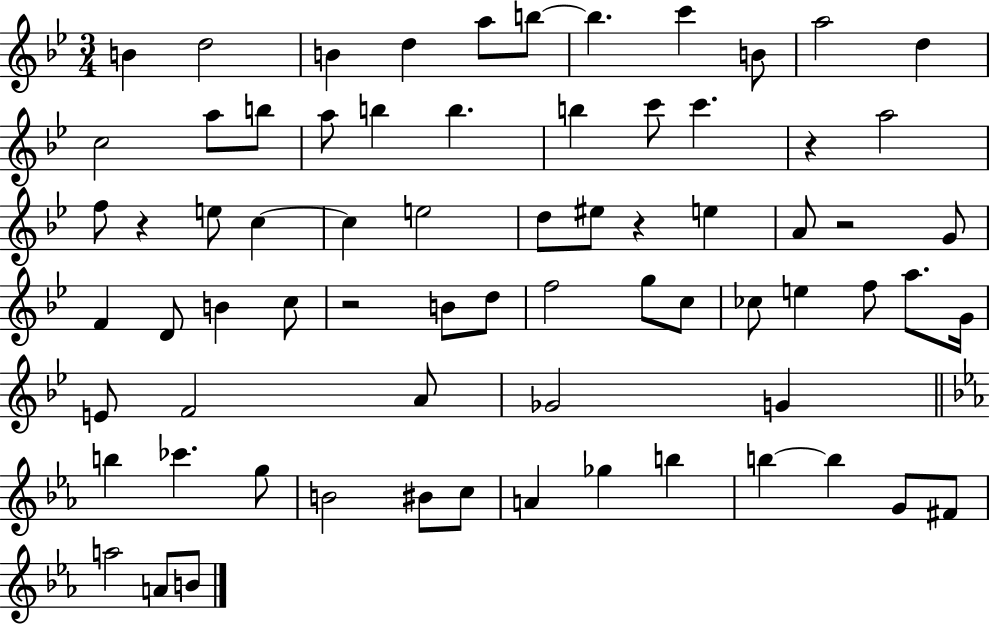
{
  \clef treble
  \numericTimeSignature
  \time 3/4
  \key bes \major
  b'4 d''2 | b'4 d''4 a''8 b''8~ | b''4. c'''4 b'8 | a''2 d''4 | \break c''2 a''8 b''8 | a''8 b''4 b''4. | b''4 c'''8 c'''4. | r4 a''2 | \break f''8 r4 e''8 c''4~ | c''4 e''2 | d''8 eis''8 r4 e''4 | a'8 r2 g'8 | \break f'4 d'8 b'4 c''8 | r2 b'8 d''8 | f''2 g''8 c''8 | ces''8 e''4 f''8 a''8. g'16 | \break e'8 f'2 a'8 | ges'2 g'4 | \bar "||" \break \key c \minor b''4 ces'''4. g''8 | b'2 bis'8 c''8 | a'4 ges''4 b''4 | b''4~ b''4 g'8 fis'8 | \break a''2 a'8 b'8 | \bar "|."
}